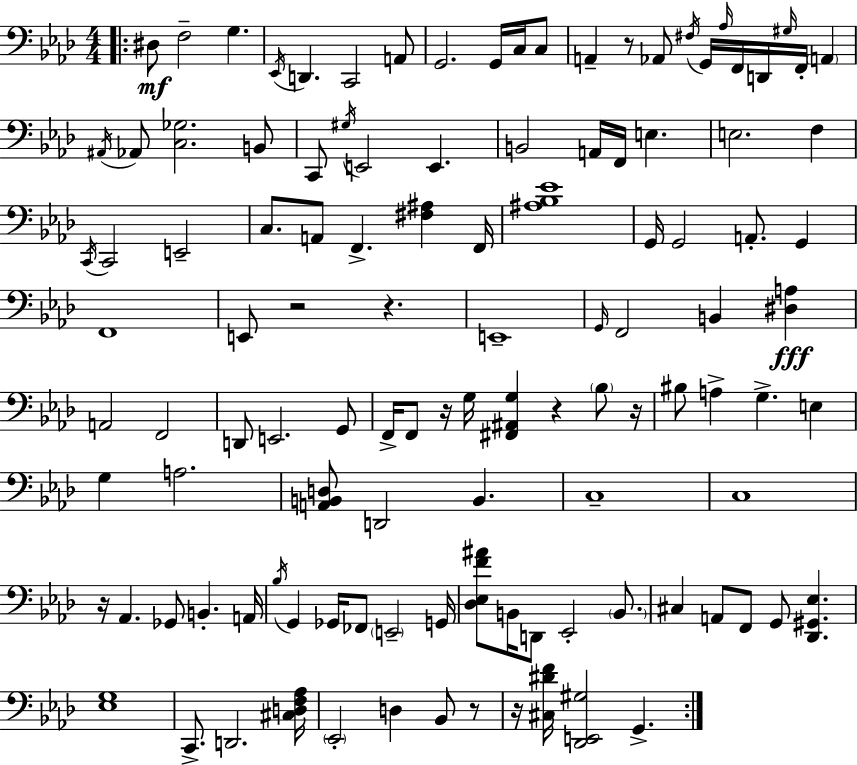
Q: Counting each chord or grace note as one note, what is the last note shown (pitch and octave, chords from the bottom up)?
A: G2